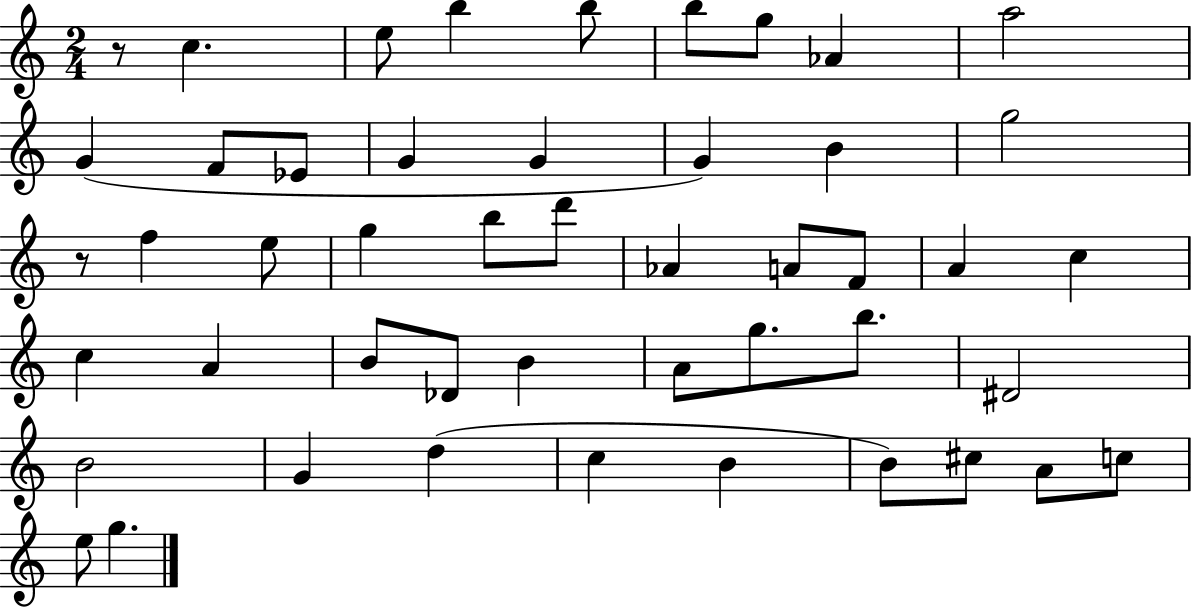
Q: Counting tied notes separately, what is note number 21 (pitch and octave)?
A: D6